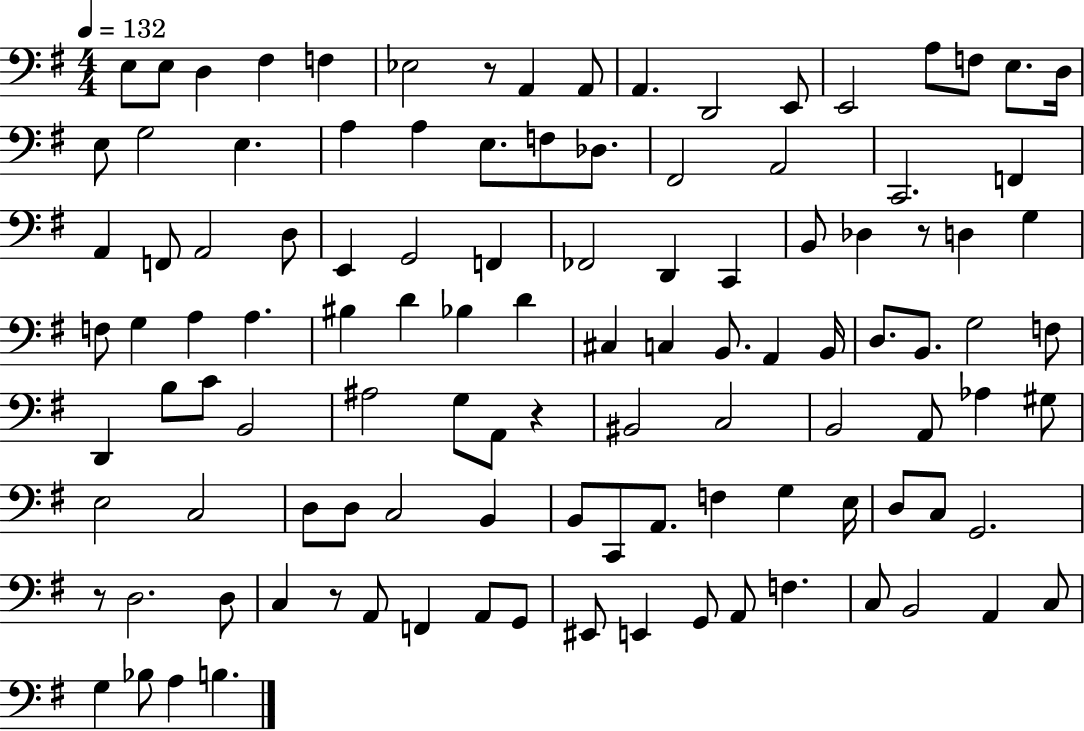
X:1
T:
M:4/4
L:1/8
Q:1/4=132
K:G clef=bass
E, E, D,2 F,2 =F,2 | _E,4 z A,,2 A,, | A,,3 D,,4 E,, | E,,4 A, =F, E,3/2 D,/2 |
E, G,4 E,3 | A,2 A,2 E,3/2 =F, _D,3/2 | F,,4 A,,4 | C,,6 =F,,2 |
A,,2 =F,, A,,4 D, | E,,2 G,,4 =F,,2 | _F,,4 D,,2 C,,2 | B,, _D,2 z =D,2 G,2 |
=F, G,2 A,2 A,3 | ^B,2 D2 _B,2 D2 | ^C,2 =C,2 B,,3/2 A,,2 B,,/2 | D,3/2 B,,3/2 G,4 =F, |
D,,2 B, C B,,4 | ^A,4 G, =A,, z2 | ^B,,4 C,4 | B,,4 A,, _A,2 ^G, |
E,4 C,4 | D, D, C,4 B,,2 | B,, C,, A,,3/2 =F,2 G,2 E,/2 | D, C, G,,6 |
z D,6 D, | C,2 z A,, =F,,2 A,, G,, | ^E,, =E,,2 G,, A,, =F,3 | C, B,,4 A,,2 C, |
G,2 _B, A,2 =B,3 |]